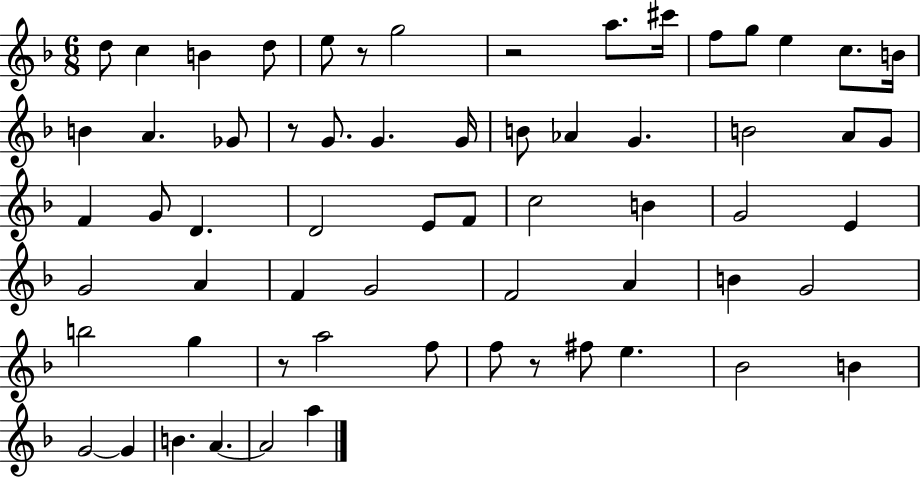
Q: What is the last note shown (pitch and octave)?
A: A5